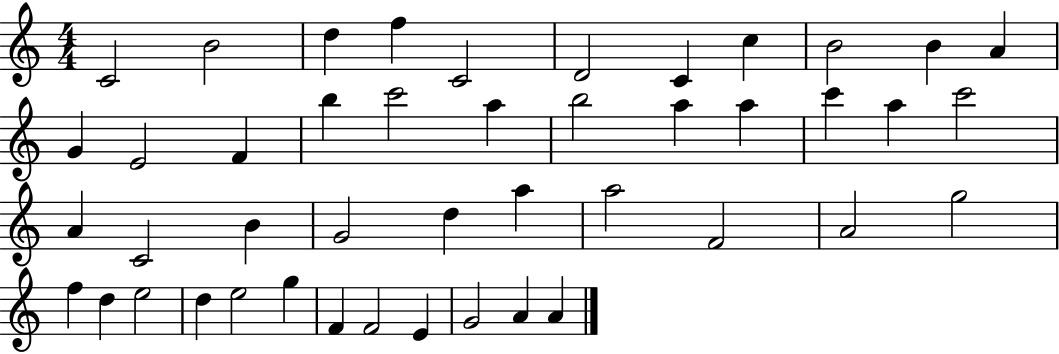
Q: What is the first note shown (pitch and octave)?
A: C4